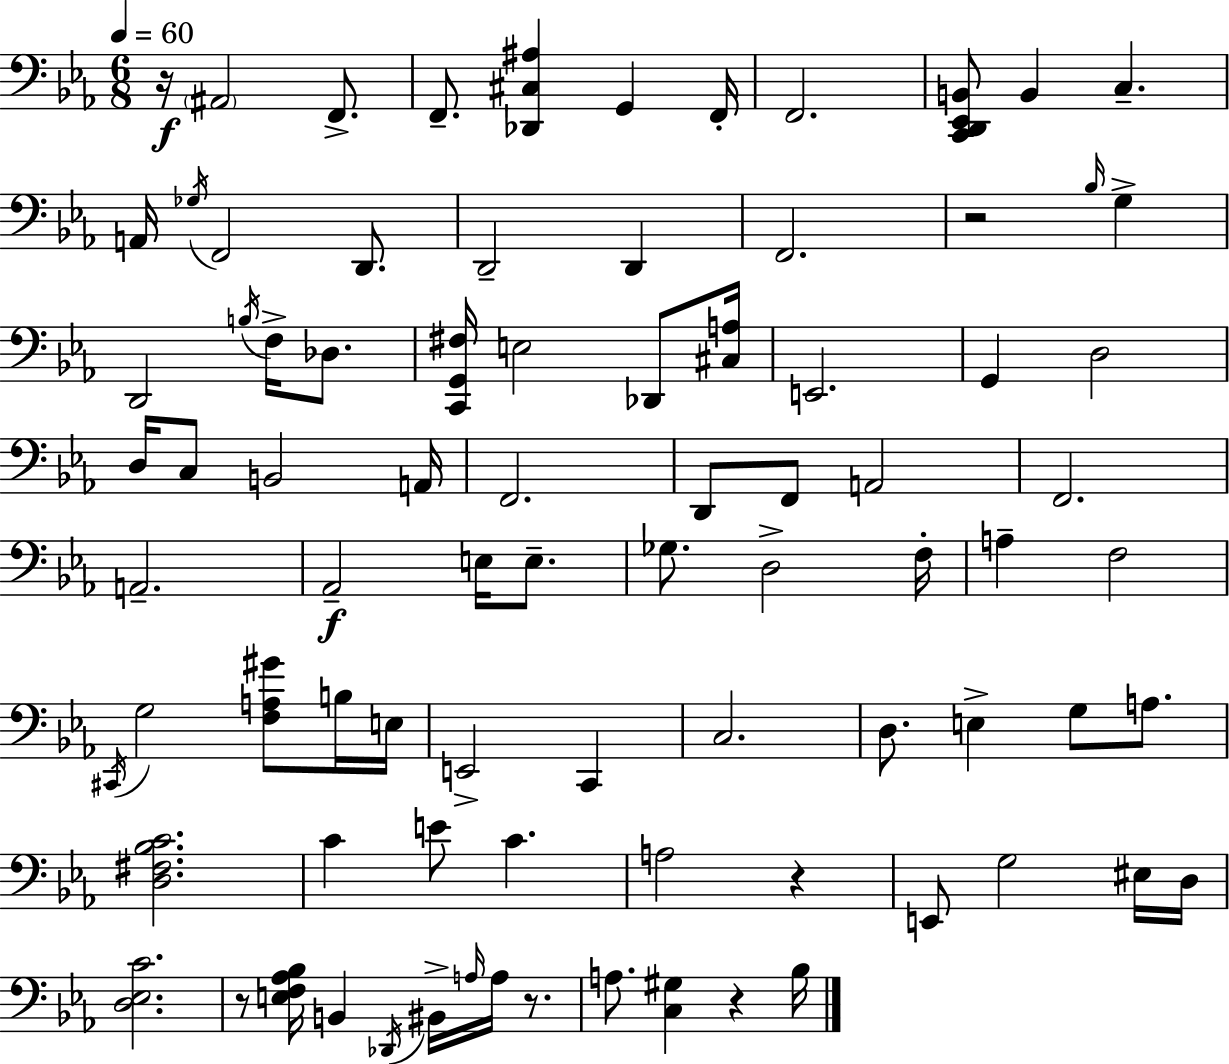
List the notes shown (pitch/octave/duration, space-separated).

R/s A#2/h F2/e. F2/e. [Db2,C#3,A#3]/q G2/q F2/s F2/h. [C2,D2,Eb2,B2]/e B2/q C3/q. A2/s {Gb3/s} F2/h D2/e. D2/h D2/q F2/h. R/h {Bb3/s} G3/q D2/h {B3/s} F3/s Db3/e. [C2,G2,F#3]/s E3/h Db2/e [C#3,A3]/s E2/h. G2/q D3/h D3/s C3/e B2/h A2/s F2/h. D2/e F2/e A2/h F2/h. A2/h. Ab2/h E3/s E3/e. Gb3/e. D3/h F3/s A3/q F3/h {C#2/s} G3/h [F3,A3,G#4]/e B3/s E3/s E2/h C2/q C3/h. D3/e. E3/q G3/e A3/e. [D3,F#3,Bb3,C4]/h. C4/q E4/e C4/q. A3/h R/q E2/e G3/h E#3/s D3/s [D3,Eb3,C4]/h. R/e [E3,F3,Ab3,Bb3]/s B2/q {Db2/s} B#2/s {A3/s} A3/s R/e. A3/e. [C3,G#3]/q R/q Bb3/s